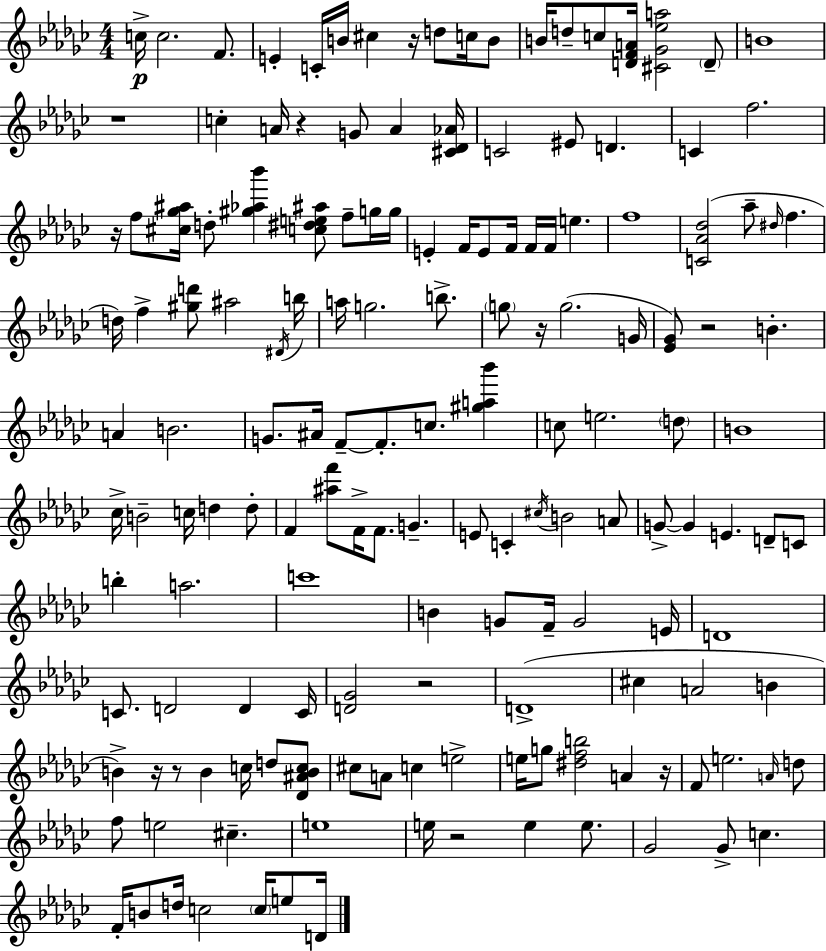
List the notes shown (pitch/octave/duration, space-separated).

C5/s C5/h. F4/e. E4/q C4/s B4/s C#5/q R/s D5/e C5/s B4/e B4/s D5/e C5/e [D4,F4,A4]/s [C#4,Gb4,Eb5,A5]/h D4/e B4/w R/w C5/q A4/s R/q G4/e A4/q [C#4,Db4,Ab4]/s C4/h E#4/e D4/q. C4/q F5/h. R/s F5/e [C#5,Gb5,A#5]/s D5/e [G#5,Ab5,Bb6]/q [C5,D#5,E5,A#5]/e F5/e G5/s G5/s E4/q F4/s E4/e F4/s F4/s F4/s E5/q. F5/w [C4,Ab4,Db5]/h Ab5/e {D#5/s} F5/q. D5/s F5/q [G#5,D6]/e A#5/h {D#4/s} B5/s A5/s G5/h. B5/e. G5/e R/s G5/h. G4/s [Eb4,Gb4]/e R/h B4/q. A4/q B4/h. G4/e. A#4/s F4/e F4/e. C5/e. [G#5,A5,Bb6]/q C5/e E5/h. D5/e B4/w Cb5/s B4/h C5/s D5/q D5/e F4/q [A#5,F6]/e F4/s F4/e. G4/q. E4/e C4/q {C#5/s} B4/h A4/e G4/e G4/q E4/q. D4/e C4/e B5/q A5/h. C6/w B4/q G4/e F4/s G4/h E4/s D4/w C4/e. D4/h D4/q C4/s [D4,Gb4]/h R/h D4/w C#5/q A4/h B4/q B4/q R/s R/e B4/q C5/s D5/e [Db4,A#4,B4,C5]/e C#5/e A4/e C5/q E5/h E5/s G5/e [D#5,F5,B5]/h A4/q R/s F4/e E5/h. {A4/s} D5/e F5/e E5/h C#5/q. E5/w E5/s R/h E5/q E5/e. Gb4/h Gb4/e C5/q. F4/s B4/e D5/s C5/h C5/s E5/e D4/s